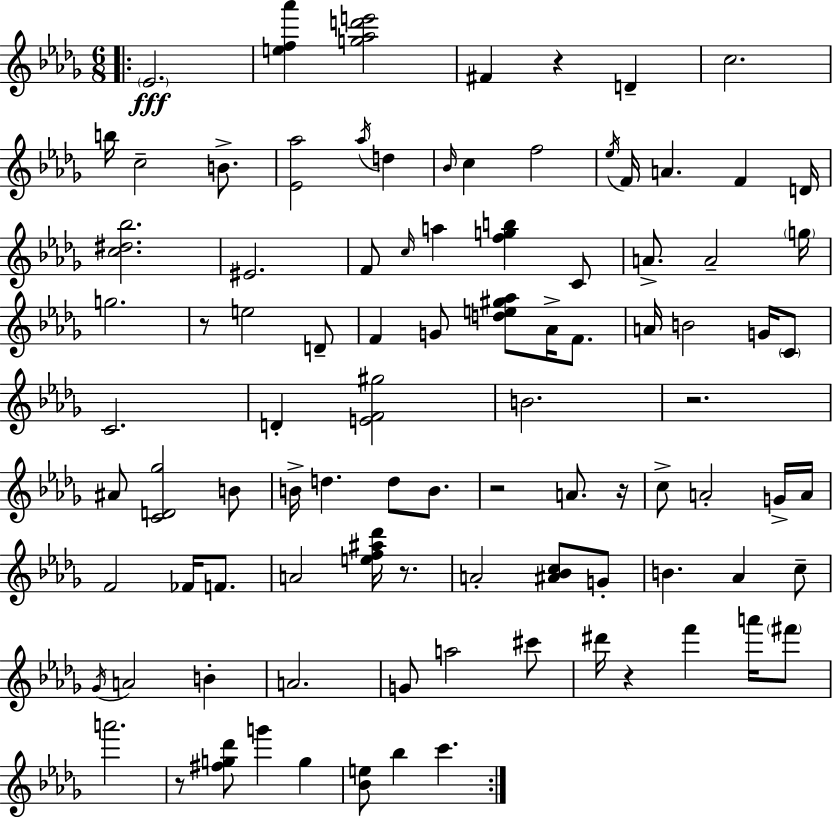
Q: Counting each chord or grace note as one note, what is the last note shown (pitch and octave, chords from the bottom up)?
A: C6